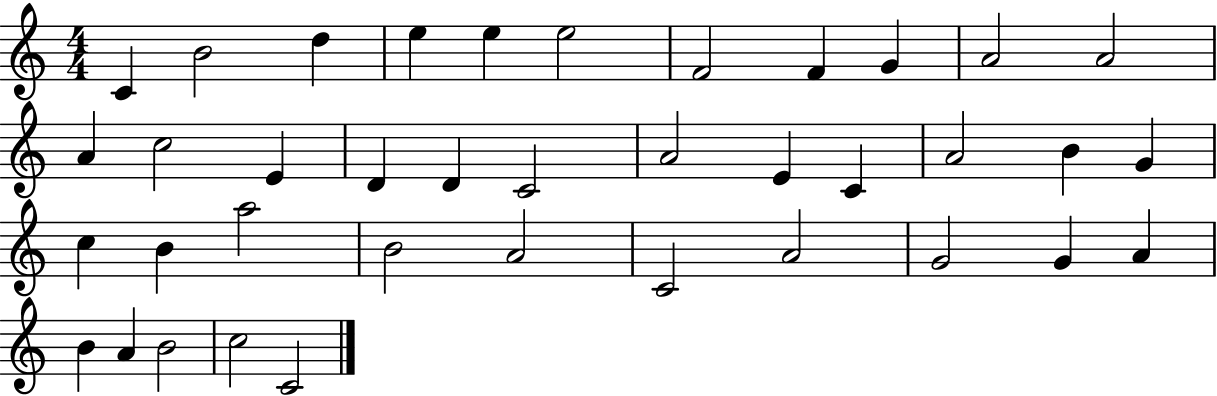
{
  \clef treble
  \numericTimeSignature
  \time 4/4
  \key c \major
  c'4 b'2 d''4 | e''4 e''4 e''2 | f'2 f'4 g'4 | a'2 a'2 | \break a'4 c''2 e'4 | d'4 d'4 c'2 | a'2 e'4 c'4 | a'2 b'4 g'4 | \break c''4 b'4 a''2 | b'2 a'2 | c'2 a'2 | g'2 g'4 a'4 | \break b'4 a'4 b'2 | c''2 c'2 | \bar "|."
}